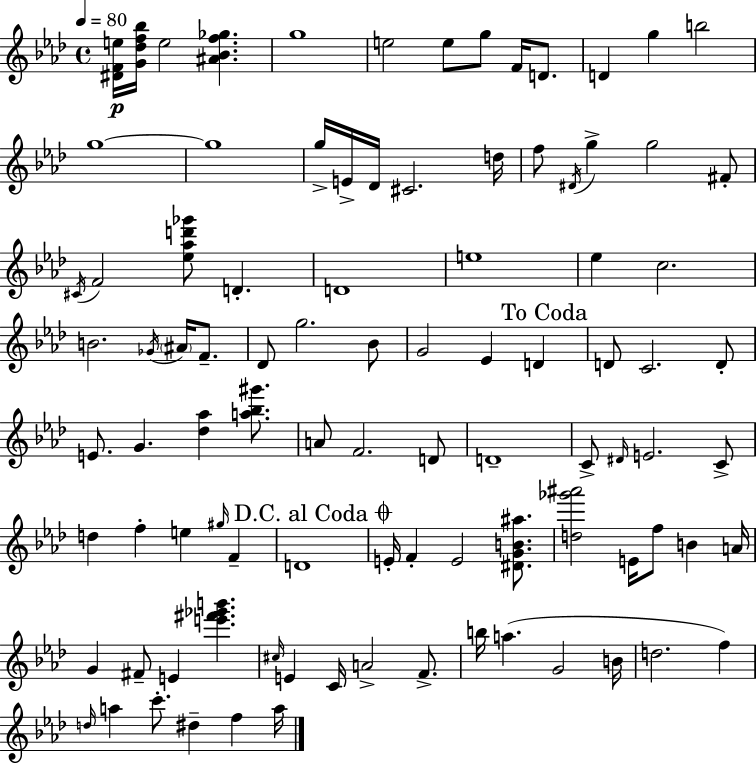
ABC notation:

X:1
T:
M:C
L:1/8
Q:1/4=80
K:Fm
!p![^DF=e]/2 [G_dfb]/2 =e4 [^ABf_g]3 | g8 | =e4 =e g F/2 =D3/2 | =D2 g2 =b4 |
g8- | g8 | !accent!g/2 !accent!=E/2 D/2 ^C6 =d/2 | f {/^D/2} !accent!g2 g4 .^F |
{/^C/2} F4 [ea=d'_g'] .=D3 | =D8 | =e8 | e2 c6 |
=B6 {/_G/2} ^A/2 !tenuto!F3/2 | D g6 B | G4 E2 =D2 "^To Coda"| =D C6 .=D |
=E3/2 G3 [da]2 [=ab^g']3/2 | =A F6 =D | !tenuto!=D8 | !accent!C {^D/2} =E6 !accent!C |
=d2 .f2 =e2 {^g/2} !tenuto!F2 | =D8 "^D.C. al Coda"| !coda!.=E/2 .F2 =E4 [^DG=B^a]3/2 | [=d_g'^a']4 =E/2 f =B2 =A/2 |
G2 !tenuto!^F =E2 [=e'^f'_g'=b']3 | {^c/2} =E2 =C/2 !accent!=A4 !accent!F3/2 | =b/2 (=a3 G4 =B/2 | =d6 f2) |
{=d/2} =a2 .c'3/2 !tenuto!^d2 f2 =a/2 |]